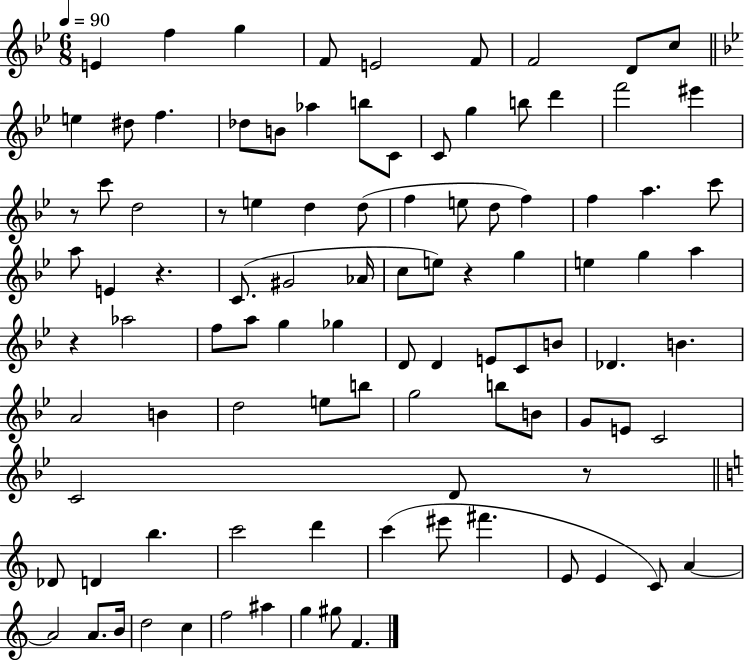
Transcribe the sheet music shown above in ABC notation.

X:1
T:
M:6/8
L:1/8
Q:1/4=90
K:Bb
=E2 f2 g2 | F =E4 F | F4 D c ||
K:Bb
=e2 ^d f3 | _d =B _a2 =b C | C g2 =b d'2 | f'4 ^e'2 |
z c' d4 | z =e2 d2 (d | f2 =e d f2) | f2 a3 c' |
a =E2 z3 | (C3/2 ^G4 _A/2 | c =e) z2 g2 | =e2 g2 a2 |
z2 _a4 | f a g2 _g2 | D D2 =E C =B | _D3 =B3 |
A4 =B2 | d4 =e =b | g4 =b =B | G =E C4 |
C4 D z ||
K:C
_D =D2 b3 | c'4 d'2 | (c'2 ^e' ^f'3 | E E2 C) A2- |
A4 A3/2 B/2 | d4 c2 | f4 ^a2 | g2 ^g F3 |]